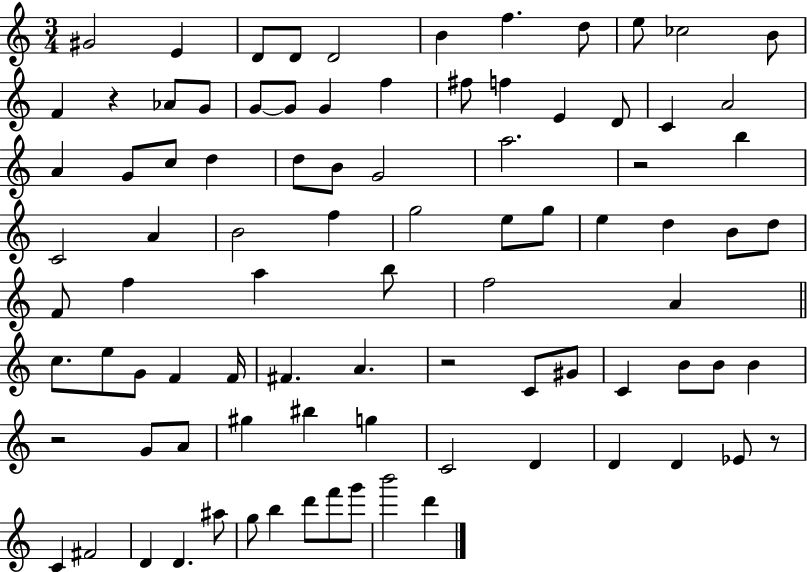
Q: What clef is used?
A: treble